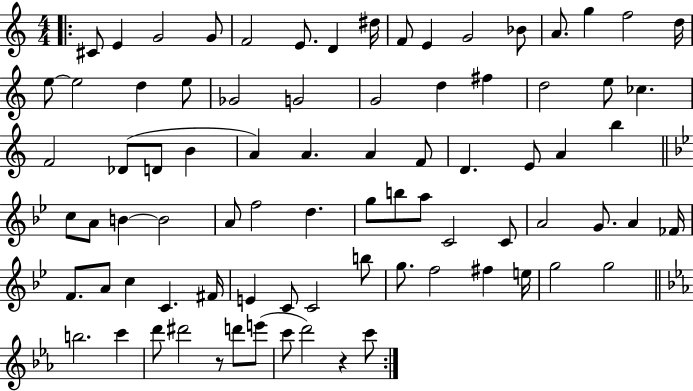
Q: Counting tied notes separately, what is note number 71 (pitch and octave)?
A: G5